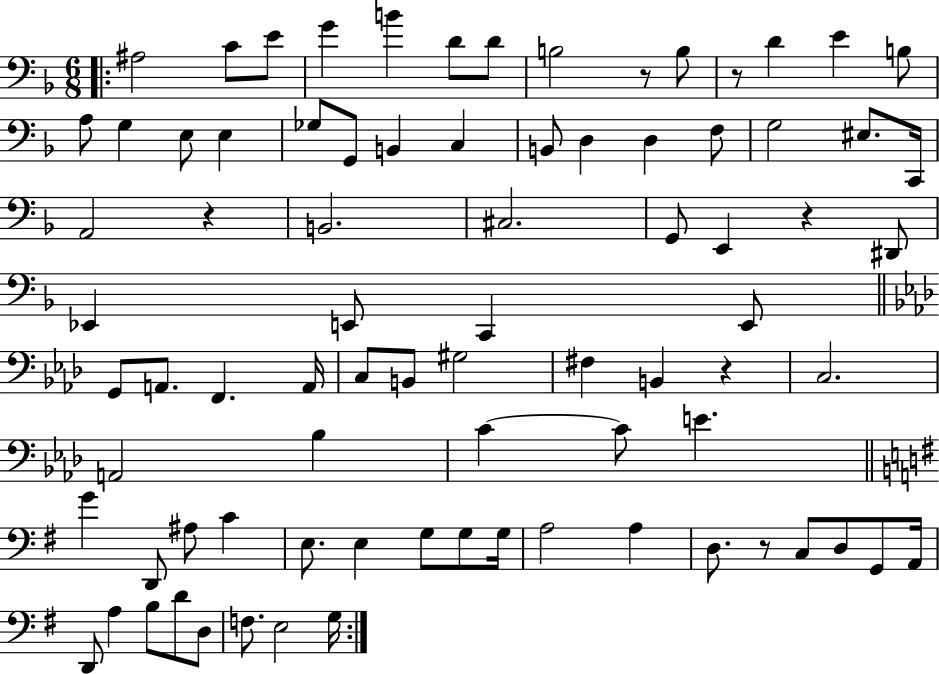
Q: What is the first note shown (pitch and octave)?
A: A#3